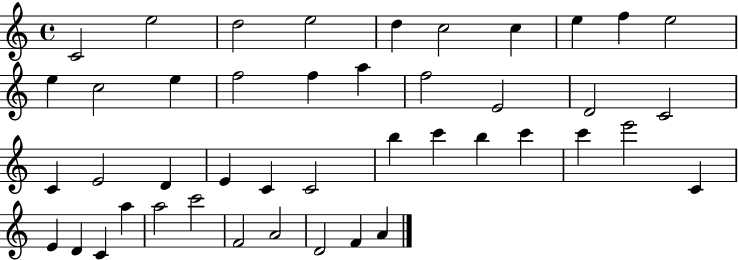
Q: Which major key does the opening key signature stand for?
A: C major